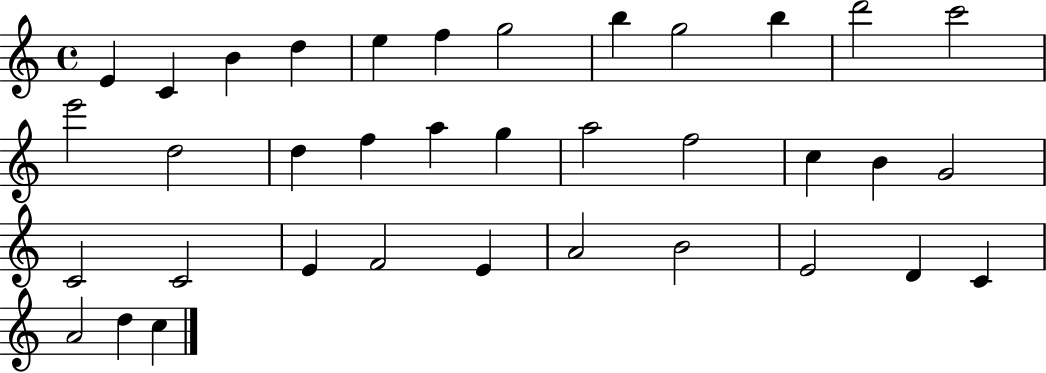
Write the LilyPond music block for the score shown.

{
  \clef treble
  \time 4/4
  \defaultTimeSignature
  \key c \major
  e'4 c'4 b'4 d''4 | e''4 f''4 g''2 | b''4 g''2 b''4 | d'''2 c'''2 | \break e'''2 d''2 | d''4 f''4 a''4 g''4 | a''2 f''2 | c''4 b'4 g'2 | \break c'2 c'2 | e'4 f'2 e'4 | a'2 b'2 | e'2 d'4 c'4 | \break a'2 d''4 c''4 | \bar "|."
}